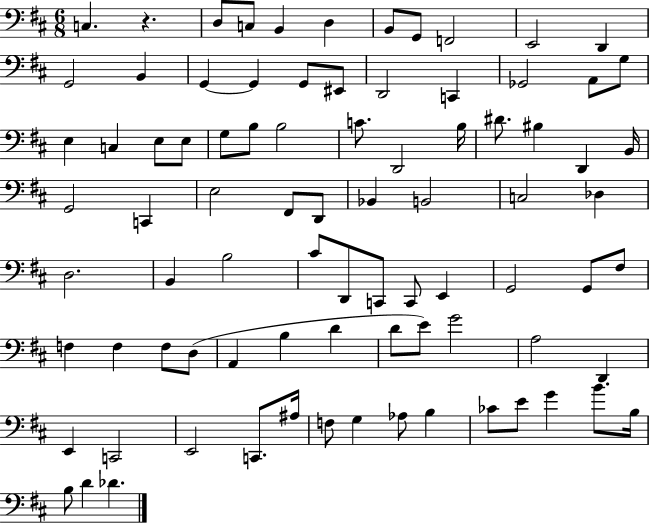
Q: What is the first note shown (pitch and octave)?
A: C3